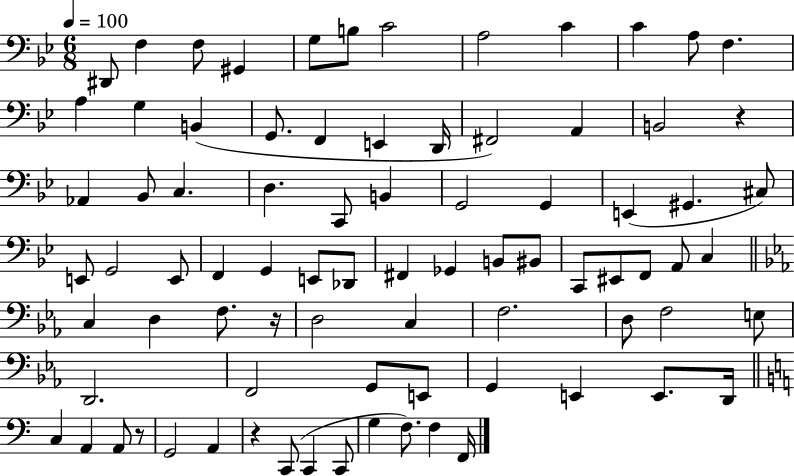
D#2/e F3/q F3/e G#2/q G3/e B3/e C4/h A3/h C4/q C4/q A3/e F3/q. A3/q G3/q B2/q G2/e. F2/q E2/q D2/s F#2/h A2/q B2/h R/q Ab2/q Bb2/e C3/q. D3/q. C2/e B2/q G2/h G2/q E2/q G#2/q. C#3/e E2/e G2/h E2/e F2/q G2/q E2/e Db2/e F#2/q Gb2/q B2/e B#2/e C2/e E#2/e F2/e A2/e C3/q C3/q D3/q F3/e. R/s D3/h C3/q F3/h. D3/e F3/h E3/e D2/h. F2/h G2/e E2/e G2/q E2/q E2/e. D2/s C3/q A2/q A2/e R/e G2/h A2/q R/q C2/e C2/q C2/e G3/q F3/e. F3/q F2/s